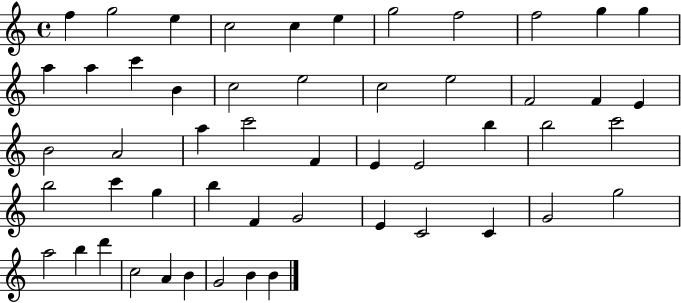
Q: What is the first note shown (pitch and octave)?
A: F5